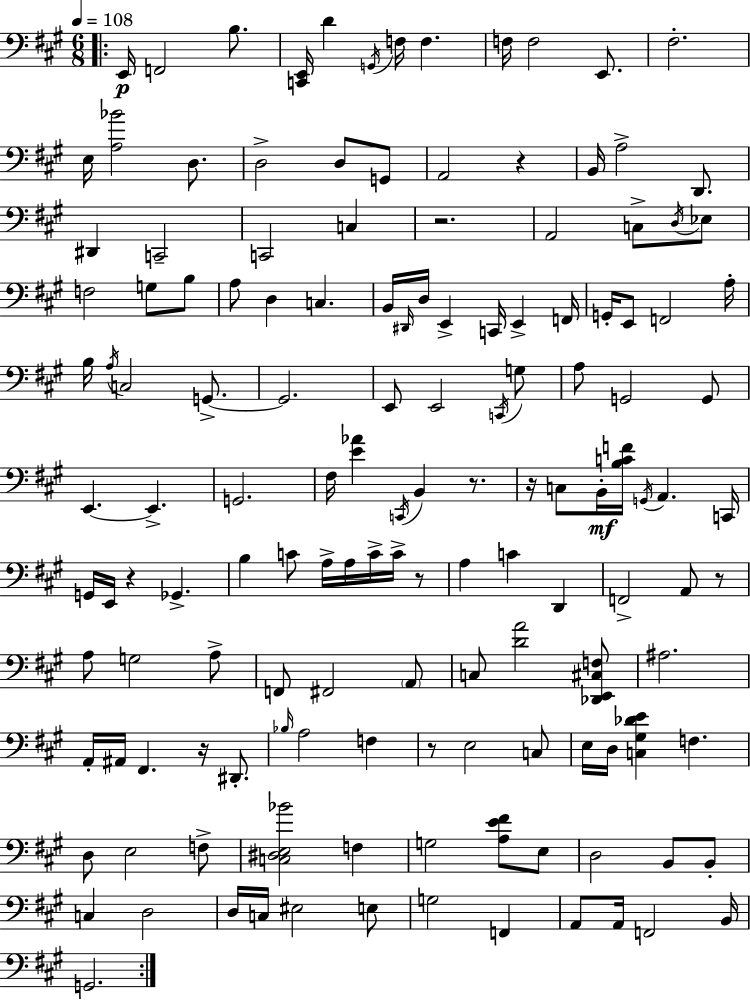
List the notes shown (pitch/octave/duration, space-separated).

E2/s F2/h B3/e. [C2,E2]/s D4/q {G2/s} F3/s F3/q. F3/s F3/h E2/e. F#3/h. E3/s [A3,Bb4]/h D3/e. D3/h D3/e G2/e A2/h R/q B2/s A3/h D2/e. D#2/q C2/h C2/h C3/q R/h. A2/h C3/e {D3/s} Eb3/e F3/h G3/e B3/e A3/e D3/q C3/q. B2/s {D#2/s} D3/s E2/q C2/s E2/q F2/s G2/s E2/e F2/h A3/s B3/s {A3/s} C3/h G2/e. G2/h. E2/e E2/h {C2/s} G3/e A3/e G2/h G2/e E2/q. E2/q. G2/h. F#3/s [E4,Ab4]/q {C2/s} B2/q R/e. R/s C3/e B2/s [B3,C4,F4]/s {G2/s} A2/q. C2/s G2/s E2/s R/q Gb2/q. B3/q C4/e A3/s A3/s C4/s C4/s R/e A3/q C4/q D2/q F2/h A2/e R/e A3/e G3/h A3/e F2/e F#2/h A2/e C3/e [D4,A4]/h [Db2,E2,C#3,F3]/e A#3/h. A2/s A#2/s F#2/q. R/s D#2/e. {Bb3/s} A3/h F3/q R/e E3/h C3/e E3/s D3/s [C3,G#3,Db4,E4]/q F3/q. D3/e E3/h F3/e [C3,D#3,E3,Bb4]/h F3/q G3/h [A3,E4,F#4]/e E3/e D3/h B2/e B2/e C3/q D3/h D3/s C3/s E#3/h E3/e G3/h F2/q A2/e A2/s F2/h B2/s G2/h.